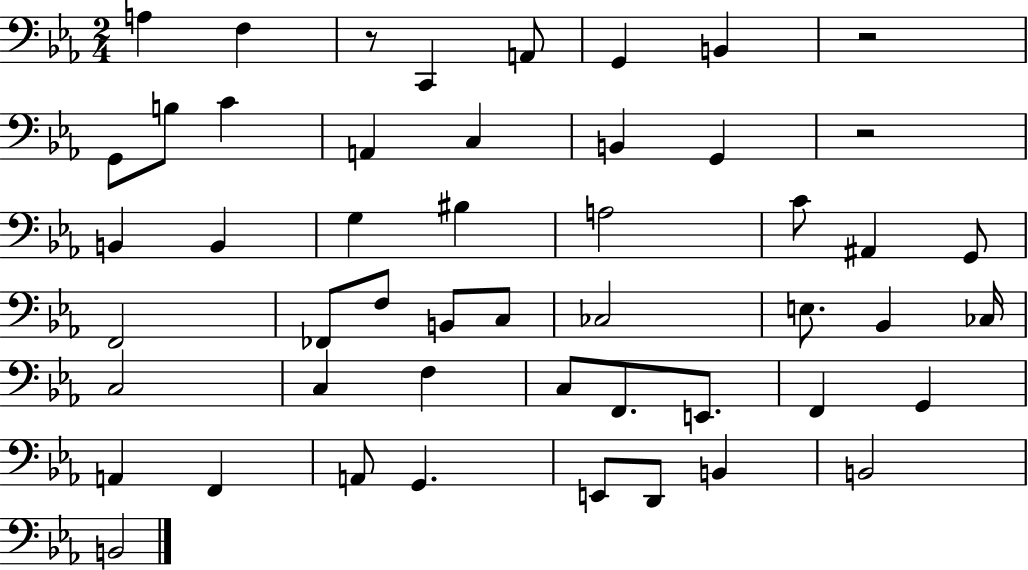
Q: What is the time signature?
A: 2/4